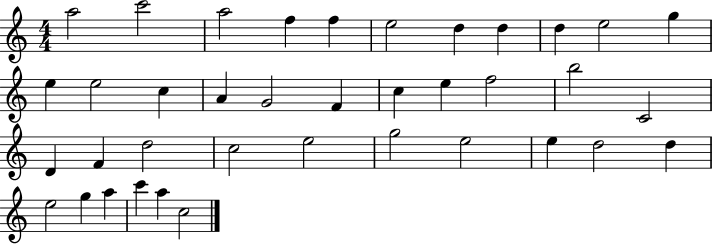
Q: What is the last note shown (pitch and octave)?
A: C5